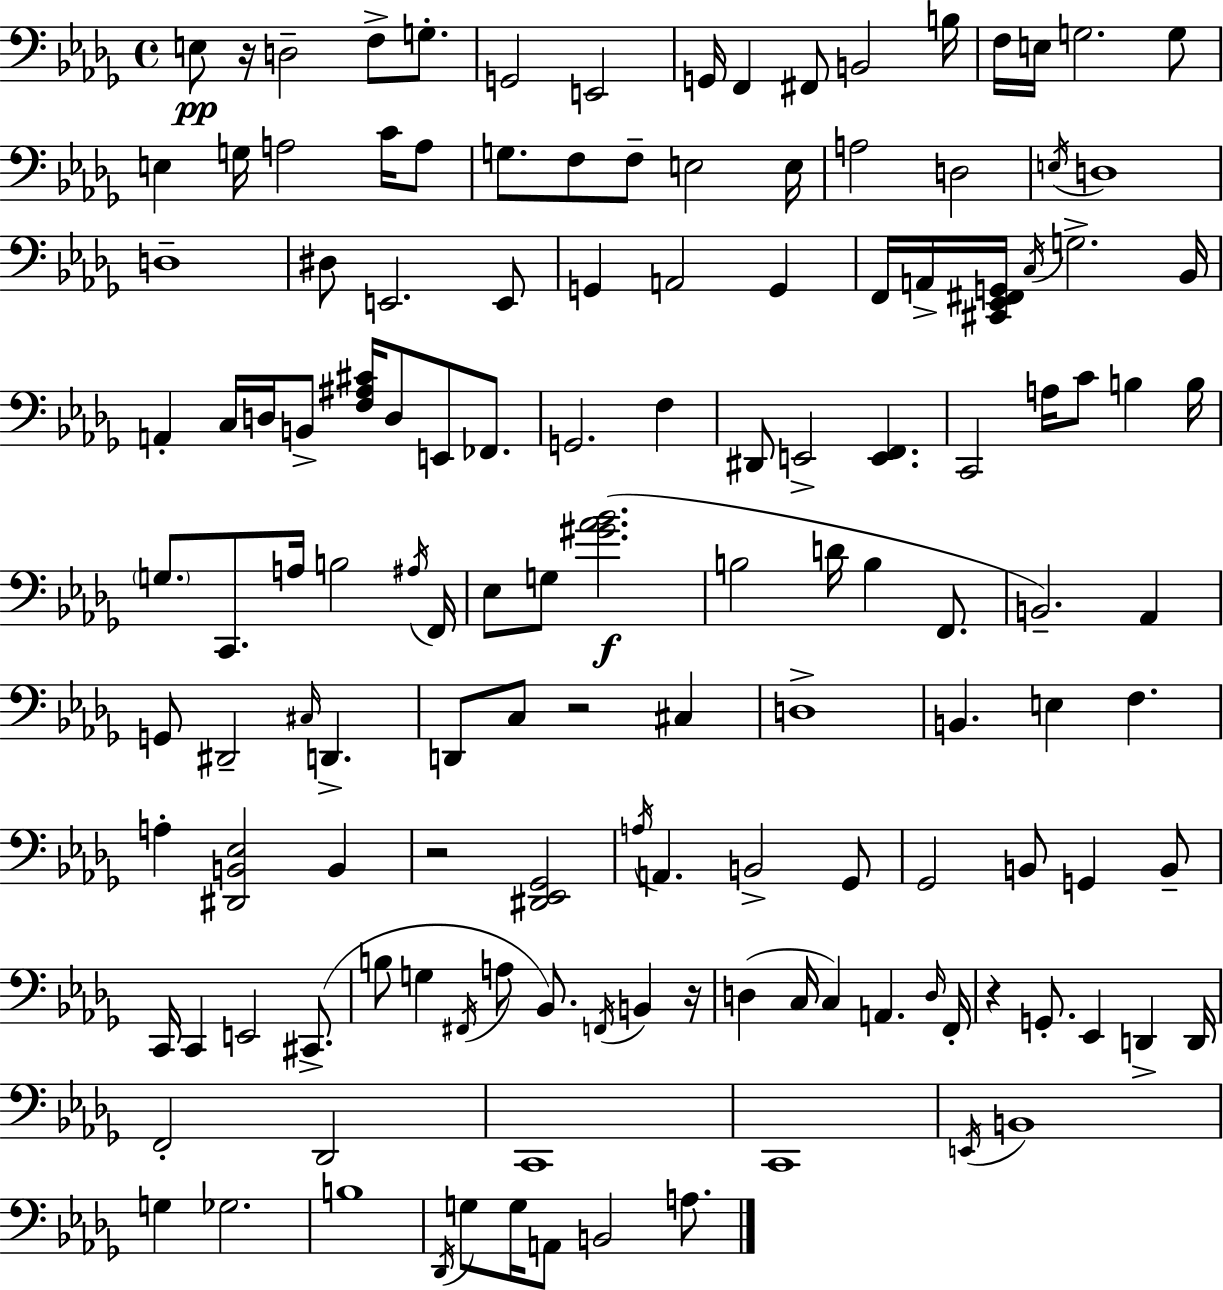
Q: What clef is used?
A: bass